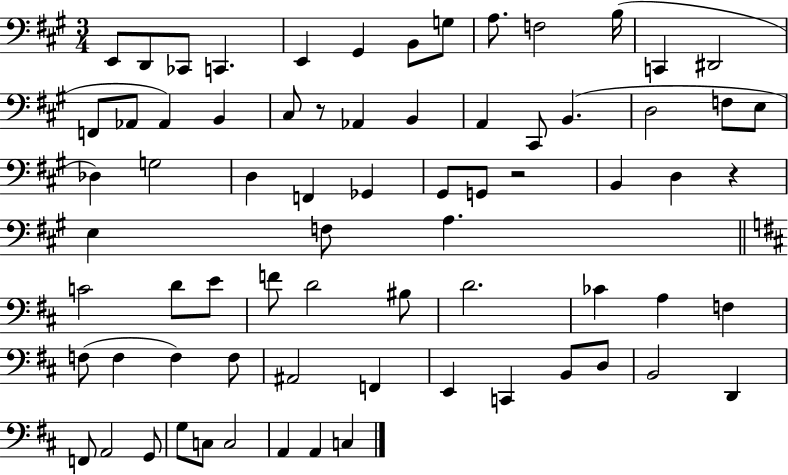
E2/e D2/e Cb2/e C2/q. E2/q G#2/q B2/e G3/e A3/e. F3/h B3/s C2/q D#2/h F2/e Ab2/e Ab2/q B2/q C#3/e R/e Ab2/q B2/q A2/q C#2/e B2/q. D3/h F3/e E3/e Db3/q G3/h D3/q F2/q Gb2/q G#2/e G2/e R/h B2/q D3/q R/q E3/q F3/e A3/q. C4/h D4/e E4/e F4/e D4/h B#3/e D4/h. Cb4/q A3/q F3/q F3/e F3/q F3/q F3/e A#2/h F2/q E2/q C2/q B2/e D3/e B2/h D2/q F2/e A2/h G2/e G3/e C3/e C3/h A2/q A2/q C3/q